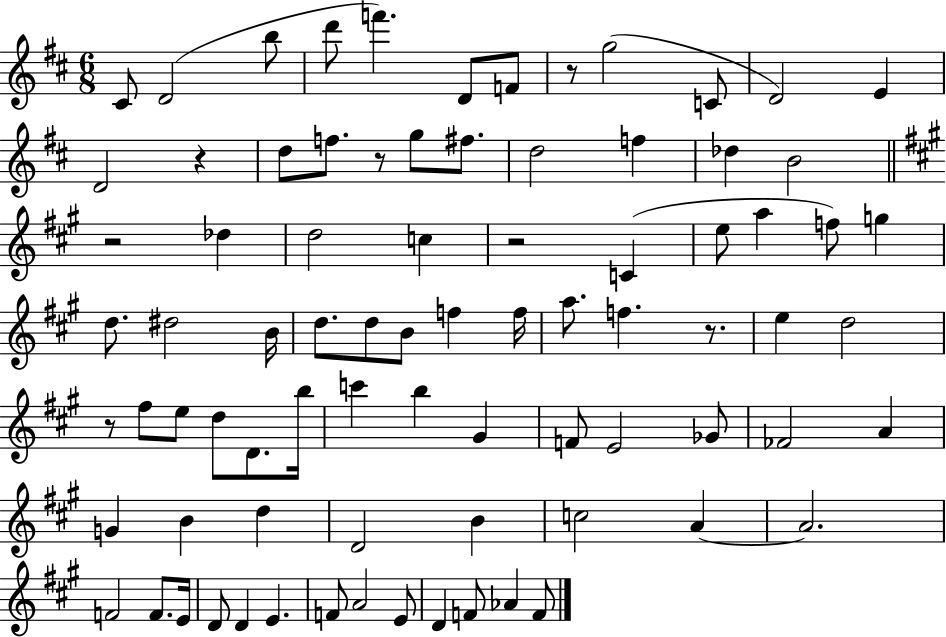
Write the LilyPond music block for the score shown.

{
  \clef treble
  \numericTimeSignature
  \time 6/8
  \key d \major
  cis'8 d'2( b''8 | d'''8 f'''4.) d'8 f'8 | r8 g''2( c'8 | d'2) e'4 | \break d'2 r4 | d''8 f''8. r8 g''8 fis''8. | d''2 f''4 | des''4 b'2 | \break \bar "||" \break \key a \major r2 des''4 | d''2 c''4 | r2 c'4( | e''8 a''4 f''8) g''4 | \break d''8. dis''2 b'16 | d''8. d''8 b'8 f''4 f''16 | a''8. f''4. r8. | e''4 d''2 | \break r8 fis''8 e''8 d''8 d'8. b''16 | c'''4 b''4 gis'4 | f'8 e'2 ges'8 | fes'2 a'4 | \break g'4 b'4 d''4 | d'2 b'4 | c''2 a'4~ | a'2. | \break f'2 f'8. e'16 | d'8 d'4 e'4. | f'8 a'2 e'8 | d'4 f'8 aes'4 f'8 | \break \bar "|."
}